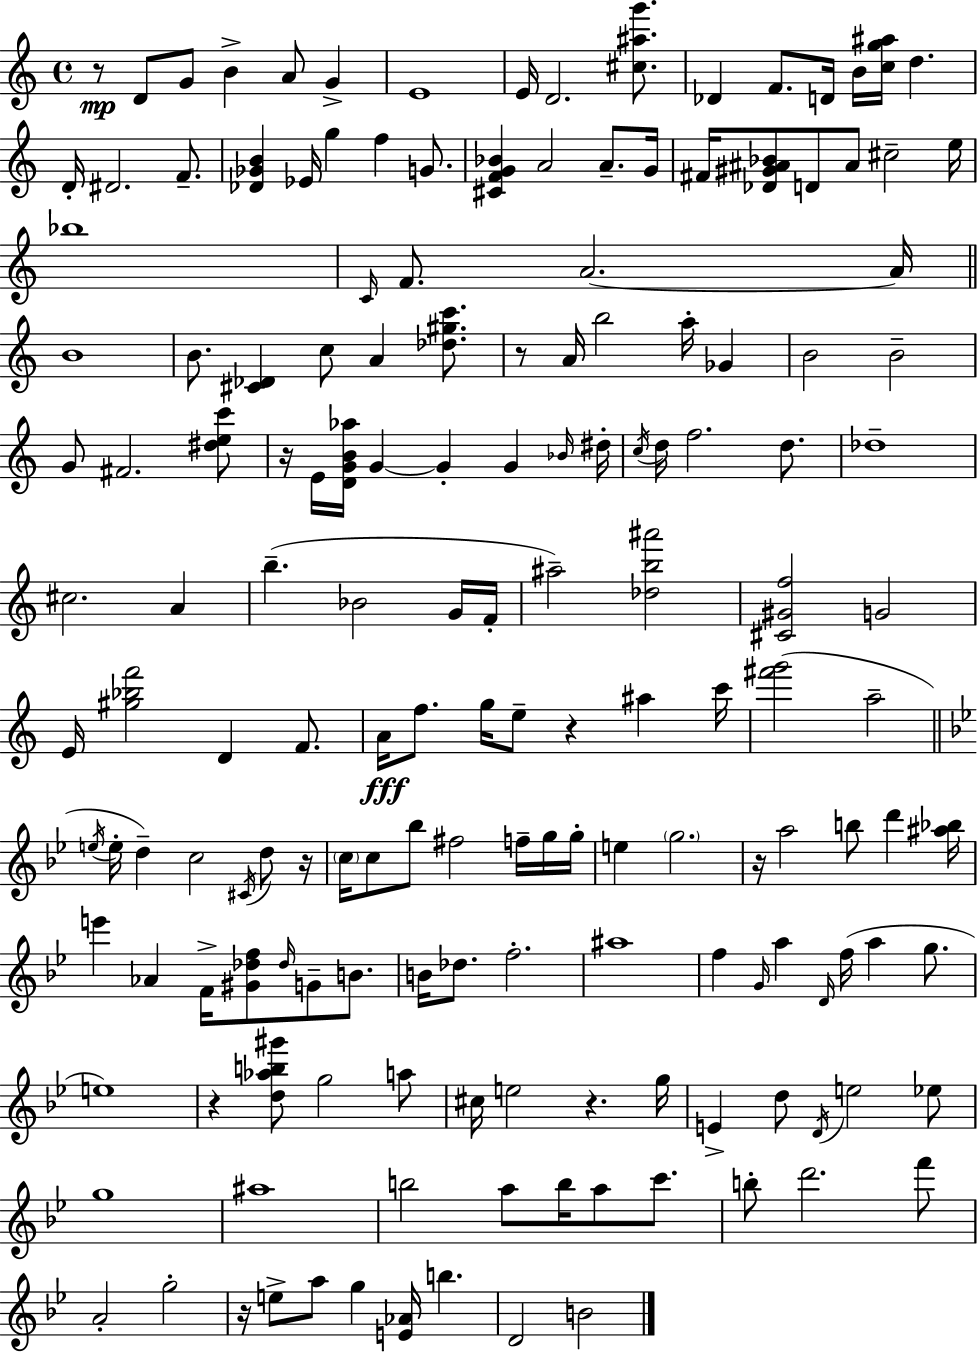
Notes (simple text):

R/e D4/e G4/e B4/q A4/e G4/q E4/w E4/s D4/h. [C#5,A#5,G6]/e. Db4/q F4/e. D4/s B4/s [C5,G5,A#5]/s D5/q. D4/s D#4/h. F4/e. [Db4,Gb4,B4]/q Eb4/s G5/q F5/q G4/e. [C#4,F4,G4,Bb4]/q A4/h A4/e. G4/s F#4/s [Db4,G#4,A#4,Bb4]/e D4/e A#4/e C#5/h E5/s Bb5/w {C4/s} F4/e. A4/h. A4/s B4/w B4/e. [C#4,Db4]/q C5/e A4/q [Db5,G#5,C6]/e. R/e A4/s B5/h A5/s Gb4/q B4/h B4/h G4/e F#4/h. [D#5,E5,C6]/e R/s E4/s [D4,G4,B4,Ab5]/s G4/q G4/q G4/q {Bb4/s} D#5/s {C5/s} D5/s F5/h. D5/e. Db5/w C#5/h. A4/q B5/q. Bb4/h G4/s F4/s A#5/h [Db5,B5,A#6]/h [C#4,G#4,F5]/h G4/h E4/s [G#5,Bb5,F6]/h D4/q F4/e. A4/s F5/e. G5/s E5/e R/q A#5/q C6/s [F#6,G6]/h A5/h {E5/s} E5/s D5/q C5/h {C#4/s} D5/e R/s C5/s C5/e Bb5/e F#5/h F5/s G5/s G5/s E5/q G5/h. R/s A5/h B5/e D6/q [A#5,Bb5]/s E6/q Ab4/q F4/s [G#4,Db5,F5]/e {Db5/s} G4/e B4/e. B4/s Db5/e. F5/h. A#5/w F5/q {G4/s} A5/q {D4/s} F5/s A5/q G5/e. E5/w R/q [D5,Ab5,B5,G#6]/e G5/h A5/e C#5/s E5/h R/q. G5/s E4/q D5/e {D4/s} E5/h Eb5/e G5/w A#5/w B5/h A5/e B5/s A5/e C6/e. B5/e D6/h. F6/e A4/h G5/h R/s E5/e A5/e G5/q [E4,Ab4]/s B5/q. D4/h B4/h